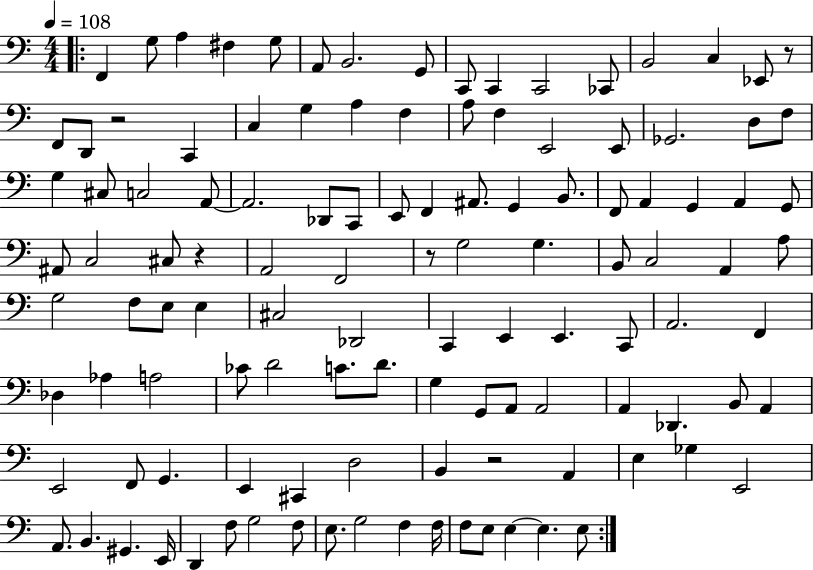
{
  \clef bass
  \numericTimeSignature
  \time 4/4
  \key c \major
  \tempo 4 = 108
  \repeat volta 2 { \bar ".|:" f,4 g8 a4 fis4 g8 | a,8 b,2. g,8 | c,8 c,4 c,2 ces,8 | b,2 c4 ees,8 r8 | \break f,8 d,8 r2 c,4 | c4 g4 a4 f4 | a8 f4 e,2 e,8 | ges,2. d8 f8 | \break g4 cis8 c2 a,8~ | a,2. des,8 c,8 | e,8 f,4 ais,8. g,4 b,8. | f,8 a,4 g,4 a,4 g,8 | \break ais,8 c2 cis8 r4 | a,2 f,2 | r8 g2 g4. | b,8 c2 a,4 a8 | \break g2 f8 e8 e4 | cis2 des,2 | c,4 e,4 e,4. c,8 | a,2. f,4 | \break des4 aes4 a2 | ces'8 d'2 c'8. d'8. | g4 g,8 a,8 a,2 | a,4 des,4. b,8 a,4 | \break e,2 f,8 g,4. | e,4 cis,4 d2 | b,4 r2 a,4 | e4 ges4 e,2 | \break a,8. b,4. gis,4. e,16 | d,4 f8 g2 f8 | e8. g2 f4 f16 | f8 e8 e4~ e4. e8 | \break }
}